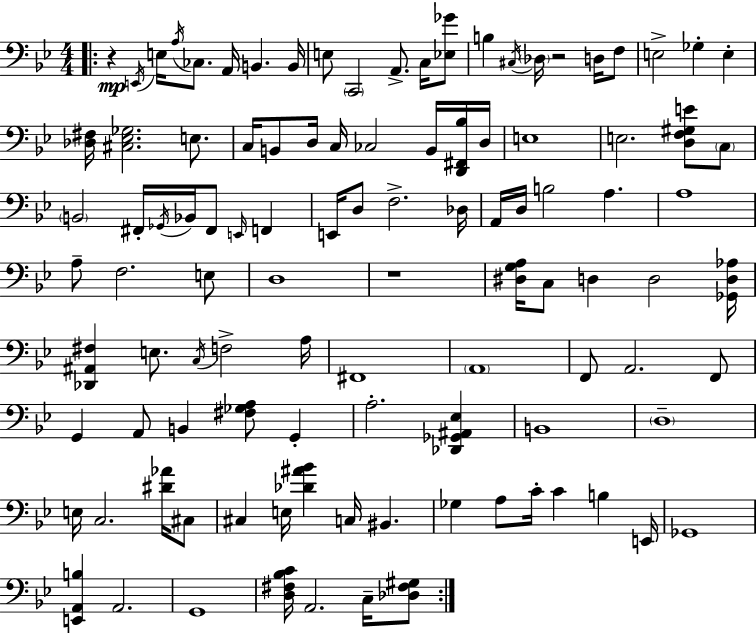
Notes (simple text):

R/q {E2/s} E3/s {A3/s} Cb3/e. A2/s B2/q. B2/s E3/e C2/h A2/e. C3/s [Eb3,Gb4]/e B3/q {C#3/s} Db3/s R/h D3/s F3/e E3/h Gb3/q E3/q [Db3,F#3]/s [C#3,Eb3,Gb3]/h. E3/e. C3/s B2/e D3/s C3/s Cb3/h B2/s [D2,F#2,Bb3]/s D3/s E3/w E3/h. [D3,F3,G#3,E4]/e C3/e B2/h F#2/s {Gb2/s} Bb2/s F#2/e {E2/s} F2/q E2/s D3/e F3/h. Db3/s A2/s D3/s B3/h A3/q. A3/w A3/e F3/h. E3/e D3/w R/w [D#3,G3,A3]/s C3/e D3/q D3/h [Gb2,D3,Ab3]/s [Db2,A#2,F#3]/q E3/e. {C3/s} F3/h A3/s F#2/w A2/w F2/e A2/h. F2/e G2/q A2/e B2/q [F#3,Gb3,A3]/e G2/q A3/h. [Db2,Gb2,A#2,Eb3]/q B2/w D3/w E3/s C3/h. [D#4,Ab4]/s C#3/e C#3/q E3/s [Db4,A#4,Bb4]/q C3/s B#2/q. Gb3/q A3/e C4/s C4/q B3/q E2/s Gb2/w [E2,A2,B3]/q A2/h. G2/w [D3,F#3,Bb3,C4]/s A2/h. C3/s [Db3,F#3,G#3]/e